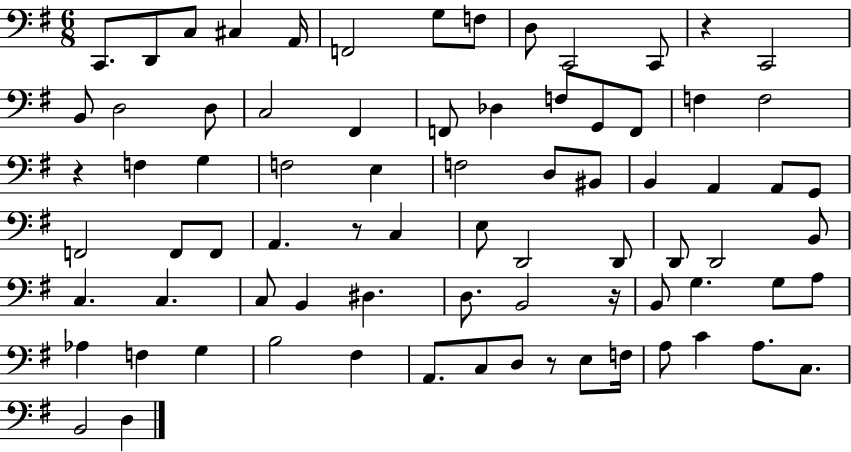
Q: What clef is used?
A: bass